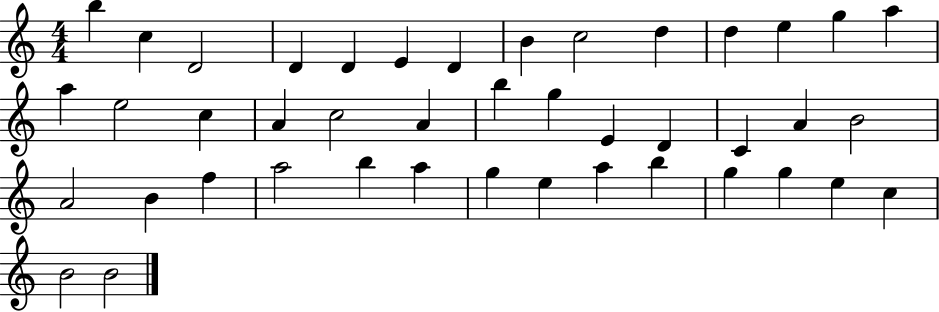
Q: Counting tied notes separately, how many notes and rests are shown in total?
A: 43